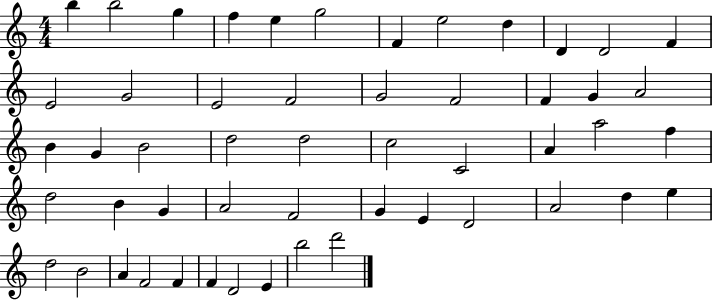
B5/q B5/h G5/q F5/q E5/q G5/h F4/q E5/h D5/q D4/q D4/h F4/q E4/h G4/h E4/h F4/h G4/h F4/h F4/q G4/q A4/h B4/q G4/q B4/h D5/h D5/h C5/h C4/h A4/q A5/h F5/q D5/h B4/q G4/q A4/h F4/h G4/q E4/q D4/h A4/h D5/q E5/q D5/h B4/h A4/q F4/h F4/q F4/q D4/h E4/q B5/h D6/h